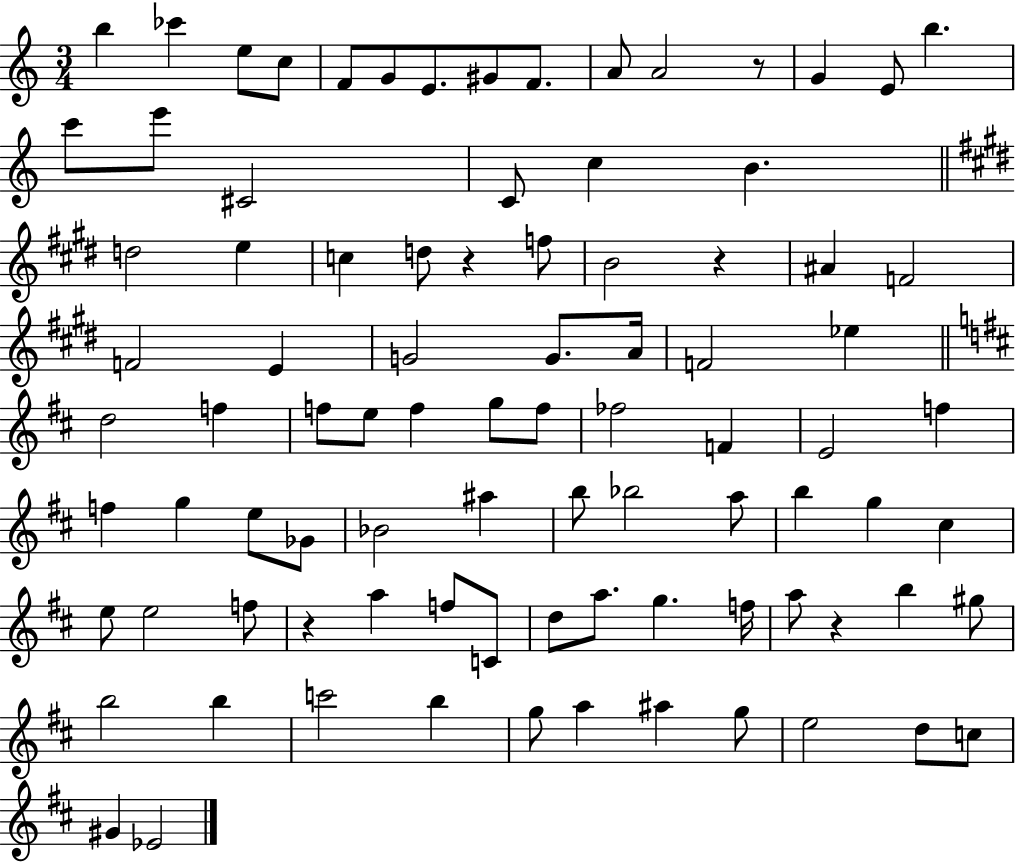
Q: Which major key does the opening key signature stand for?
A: C major